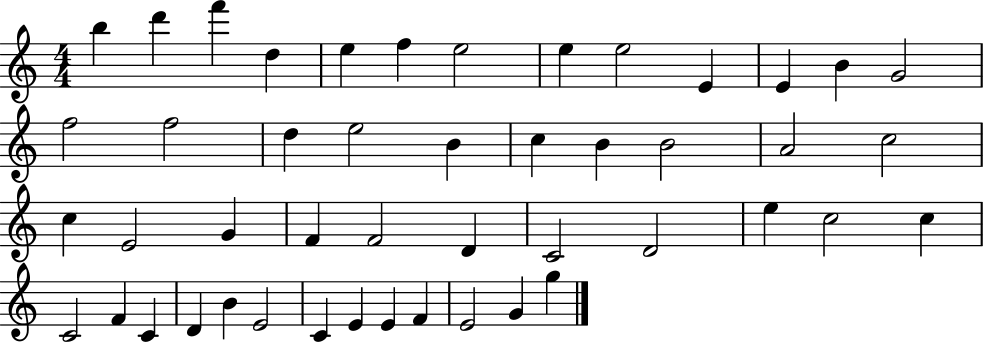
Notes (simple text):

B5/q D6/q F6/q D5/q E5/q F5/q E5/h E5/q E5/h E4/q E4/q B4/q G4/h F5/h F5/h D5/q E5/h B4/q C5/q B4/q B4/h A4/h C5/h C5/q E4/h G4/q F4/q F4/h D4/q C4/h D4/h E5/q C5/h C5/q C4/h F4/q C4/q D4/q B4/q E4/h C4/q E4/q E4/q F4/q E4/h G4/q G5/q